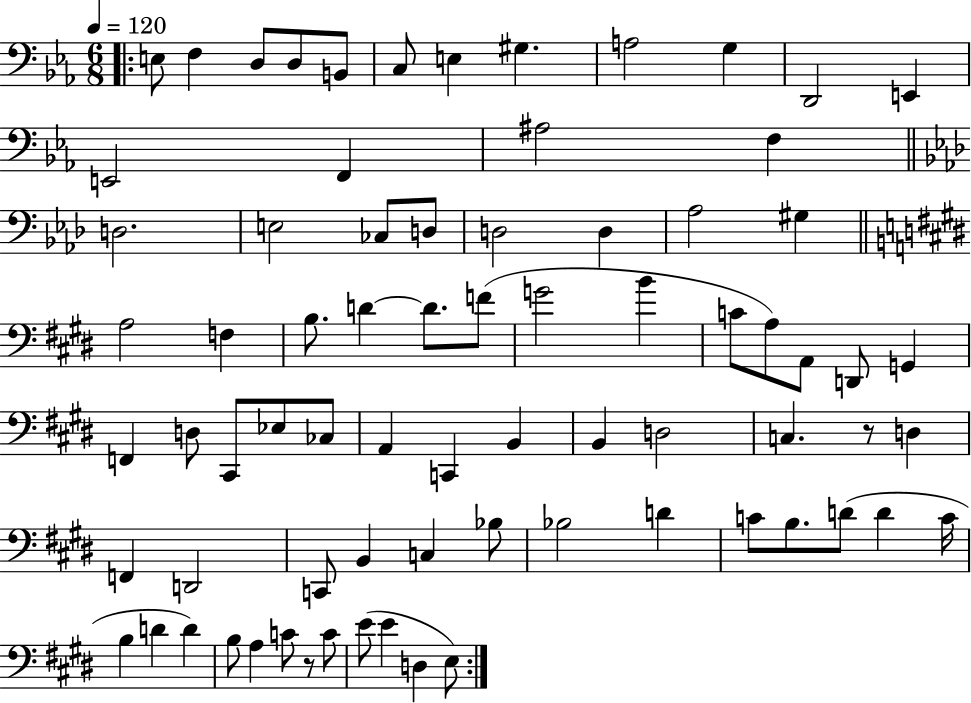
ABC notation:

X:1
T:
M:6/8
L:1/8
Q:1/4=120
K:Eb clef=bass
|: =E, F,2 D, D, =B,, | C, =E,2 ^G,3 | =A,4 G,2 | D,,4 =E,,2 |
=E,,4 F,,2 | ^A,4 F,2 ||
K:Ab clef=bass
=D,6 | =E,4 _C, =D, | =D,4 =D,2 | A,4 ^G,2 ||
K:E clef=bass
A,4 =F,2 | B,3/2 =D2- =D3/2 (=F | =G4 B2 | =C A,) A,, =D,, =G,,2 |
=F,,2 =D, C,, _E, _C, | A,,2 =C,,2 B,,2 | B,,2 =D,4 | =C,3 z =D,2 |
=F,,2 =D,,4 | =C,, B,,2 =C,2 _B, | _B,4 =D2 | =C B,3/2 (=D =D2 =C/2 |
B,2 =D2 =D2) | B, A,2 =C z =C | (E E2 =D,2 E,) :|